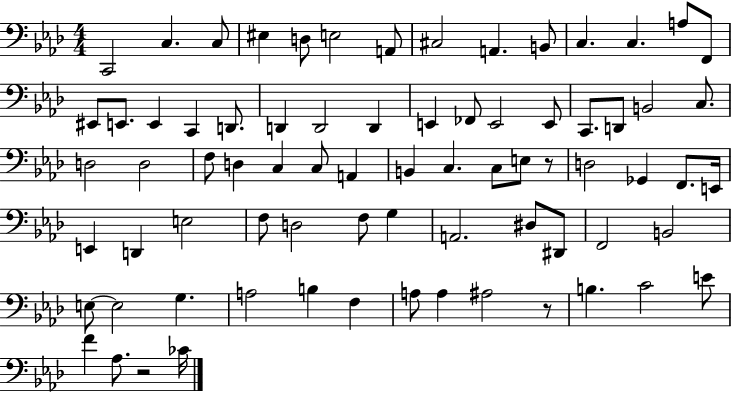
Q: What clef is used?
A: bass